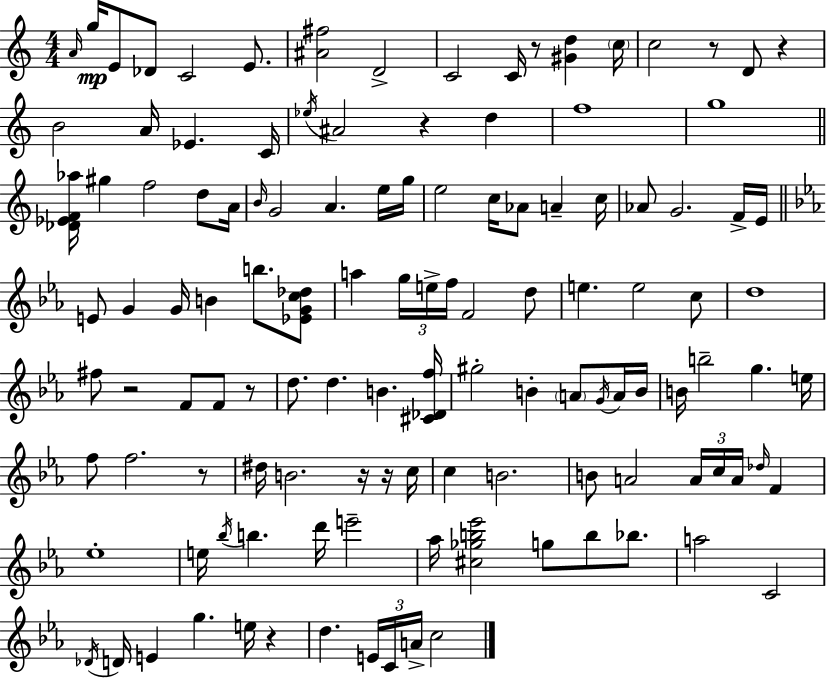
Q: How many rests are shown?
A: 10